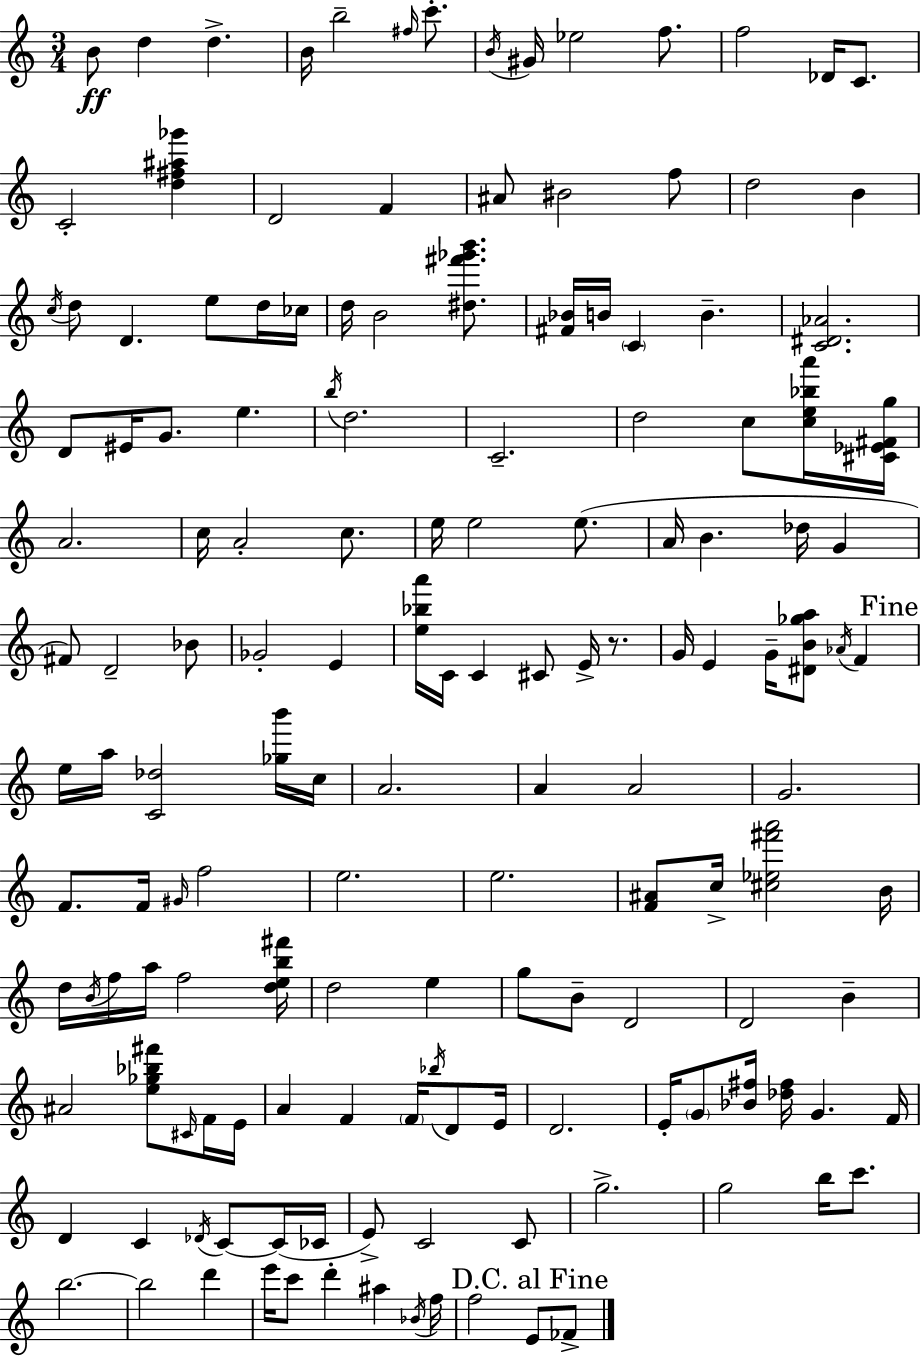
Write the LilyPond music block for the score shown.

{
  \clef treble
  \numericTimeSignature
  \time 3/4
  \key c \major
  b'8\ff d''4 d''4.-> | b'16 b''2-- \grace { fis''16 } c'''8.-. | \acciaccatura { b'16 } gis'16 ees''2 f''8. | f''2 des'16 c'8. | \break c'2-. <d'' fis'' ais'' ges'''>4 | d'2 f'4 | ais'8 bis'2 f''8 | d''2 b'4 | \break \acciaccatura { c''16 } d''8 d'4. e''8 d''16 ces''16 | d''16 b'2 <dis'' fis''' ges''' b'''>8. | <fis' bes'>16 b'16 \parenthesize c'4 b'4.-- | <c' dis' aes'>2. | \break d'8 eis'16 g'8. e''4. | \acciaccatura { b''16 } d''2. | c'2.-- | d''2 c''8 <c'' e'' bes'' a'''>16 <cis' ees' fis' g''>16 | \break a'2. | c''16 a'2-. c''8. | e''16 e''2 e''8.( | a'16 b'4. des''16 g'4 | \break fis'8) d'2-- bes'8 | ges'2-. e'4 | <e'' bes'' a'''>16 c'16 c'4 cis'8 e'16-> r8. | g'16 e'4 g'16-- <dis' b' ges'' a''>8 \acciaccatura { aes'16 } f'4 | \break \once \override Score.RehearsalMark.break-visibility = #begin-of-line-invisible \once \override Score.RehearsalMark.self-alignment-X = #RIGHT \mark "Fine" e''16 a''16 <c' des''>2 <ges'' b'''>16 c''16 | a'2. | a'4 a'2 | g'2. | \break f'8. f'16 \grace { gis'16 } f''2 | e''2. | e''2. | <f' ais'>8 c''16-> <cis'' ees'' fis''' a'''>2 b'16 | \break d''16 \acciaccatura { b'16 } f''16 a''16 f''2 <d'' e'' b'' fis'''>16 | d''2 e''4 | g''8 b'8-- d'2 | d'2 b'4-- | \break ais'2 <e'' ges'' bes'' fis'''>8 \grace { cis'16 } f'16 e'16 | a'4 f'4 \parenthesize f'16 \acciaccatura { bes''16 } d'8 e'16 | d'2. | e'16-. \parenthesize g'8 <bes' fis''>16 <des'' fis''>16 g'4. f'16 | \break d'4 c'4 \acciaccatura { des'16 } c'8~ c'16( ces'16 | e'8->) c'2 c'8 | g''2.-> | g''2 b''16 c'''8. | \break b''2.~ | b''2 d'''4 | e'''16 c'''8 d'''4-. ais''4 \acciaccatura { bes'16 } f''16 | f''2 e'8 fes'8-> | \break \once \override Score.RehearsalMark.break-visibility = #begin-of-line-invisible \once \override Score.RehearsalMark.self-alignment-X = #RIGHT \mark "D.C. al Fine" \bar "|."
}